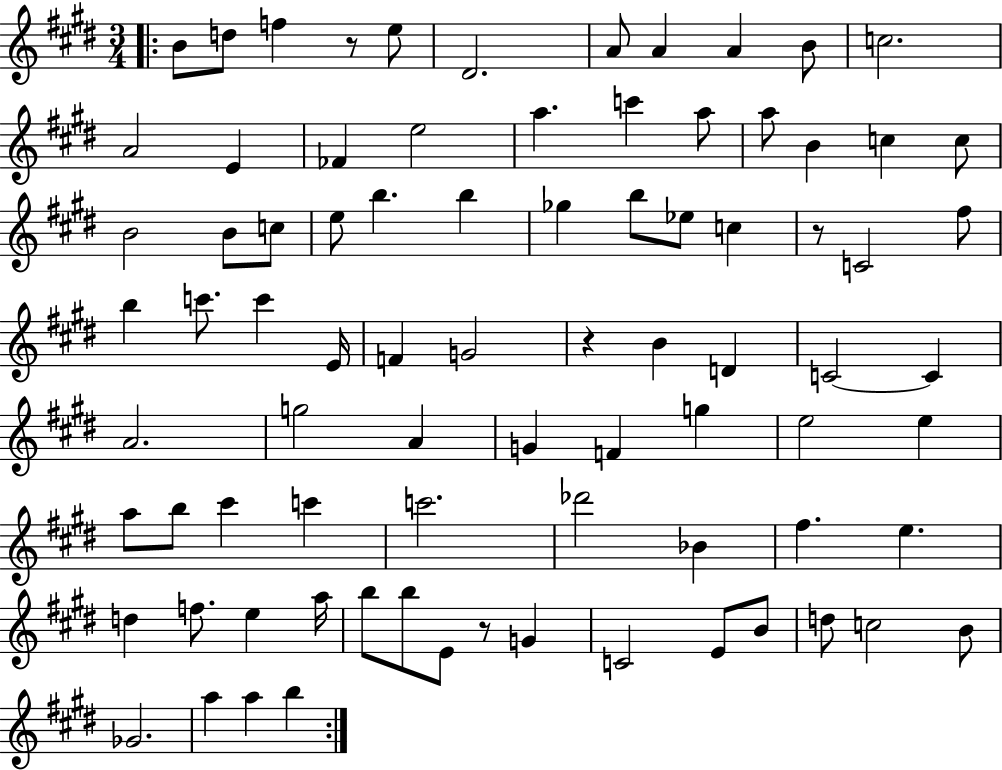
B4/e D5/e F5/q R/e E5/e D#4/h. A4/e A4/q A4/q B4/e C5/h. A4/h E4/q Fb4/q E5/h A5/q. C6/q A5/e A5/e B4/q C5/q C5/e B4/h B4/e C5/e E5/e B5/q. B5/q Gb5/q B5/e Eb5/e C5/q R/e C4/h F#5/e B5/q C6/e. C6/q E4/s F4/q G4/h R/q B4/q D4/q C4/h C4/q A4/h. G5/h A4/q G4/q F4/q G5/q E5/h E5/q A5/e B5/e C#6/q C6/q C6/h. Db6/h Bb4/q F#5/q. E5/q. D5/q F5/e. E5/q A5/s B5/e B5/e E4/e R/e G4/q C4/h E4/e B4/e D5/e C5/h B4/e Gb4/h. A5/q A5/q B5/q